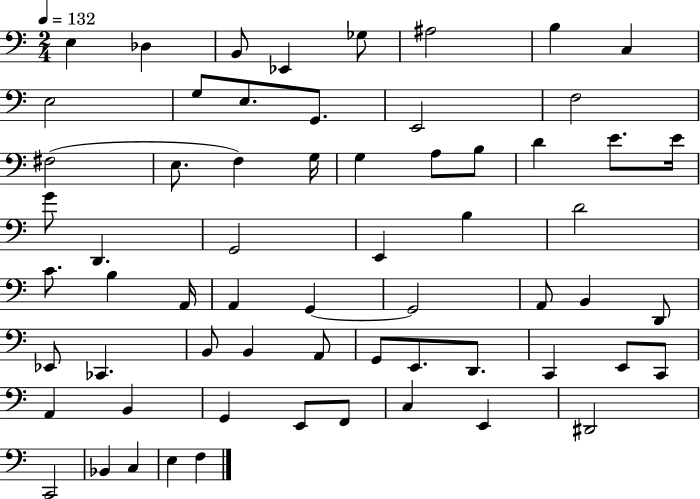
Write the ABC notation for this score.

X:1
T:
M:2/4
L:1/8
Q:1/4=132
K:C clef=bass
E,2 _D,2 | B,, _E,,2 _G, | ^A,4 | B,2 C,2 |
E,4 | G, E,3/2 G,,3/2 | E,,4 | F,4 |
(^F,4 | E,3/2 F,2) G,/2 | G,2 A, B, | D2 E3/2 E/2 |
G D,,3 | G,,4 | E,,2 B,2 | D4 |
C3/2 B,2 A,,/2 | A,,2 G,,2- | G,,4 | A,, B,,2 D,, |
_E,, _C,,3 | B,, B,,2 A,, | G,, E,,3/2 D,,3/2 | C,,2 E,, C,, |
A,,2 B,,2 | G,,2 E,, F,, | C,2 E,,2 | ^D,,4 |
C,,4 | _B,,2 C,2 | E,2 F,2 |]